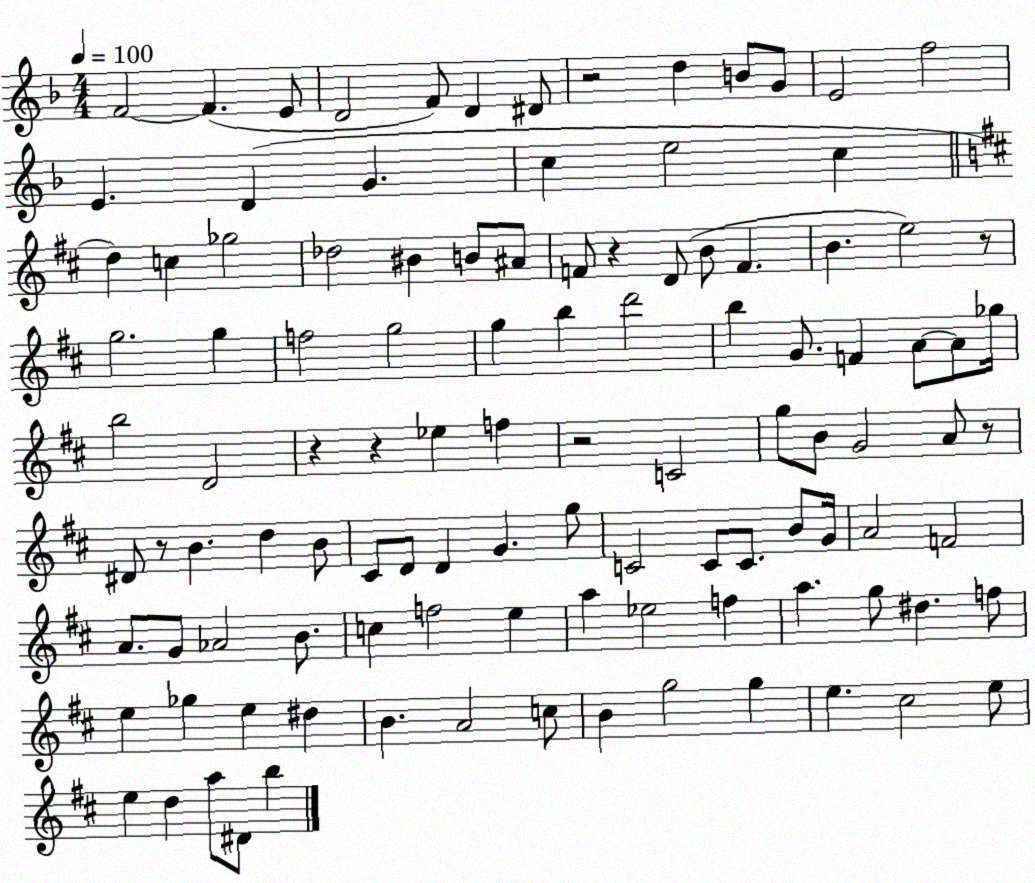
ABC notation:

X:1
T:
M:4/4
L:1/8
Q:1/4=100
K:F
F4- (F3 E | D4 F) D2 ^D | z4 d2 =B G | E4 f4 |
E3 (D2 G3 | c2 e4 c2 ||
K:D
d2) =c2 _g4 | _d4 ^B2 =B ^A | =F z2 (D B =F3 | B3 e4) z |
g6 g2 | =f4 g4 | g2 b2 d'4 | b2 G3/2 =F2 A- A _g/2 |
b4 D4 | z2 z2 _e2 =f2 | z4 =C4 | g B G4 A z |
^D z B3 =d2 B | C D D2 G3 g | =C4 =C =C3/2 B G/2 | A4 =F4 |
A3/2 G _A4 B3/2 | =c2 =f4 e2 | a2 _e4 =f2 | a3 g ^d3 =f |
e2 _g2 e2 ^d2 | B3 A4 =c | B2 g4 g2 | e3 c4 e |
e2 d2 a ^D b2 |]